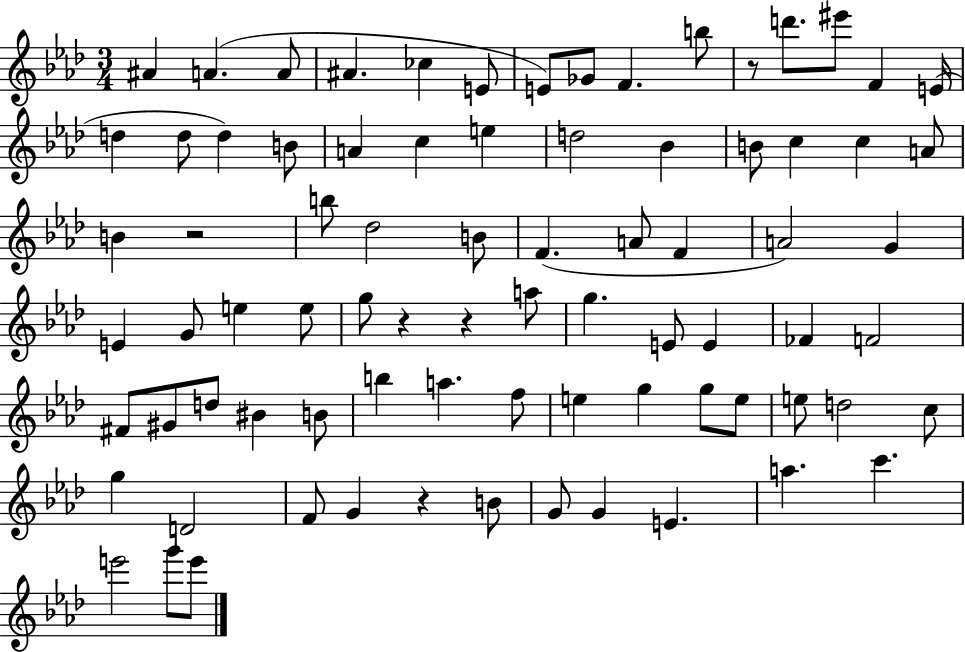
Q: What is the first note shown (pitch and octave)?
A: A#4